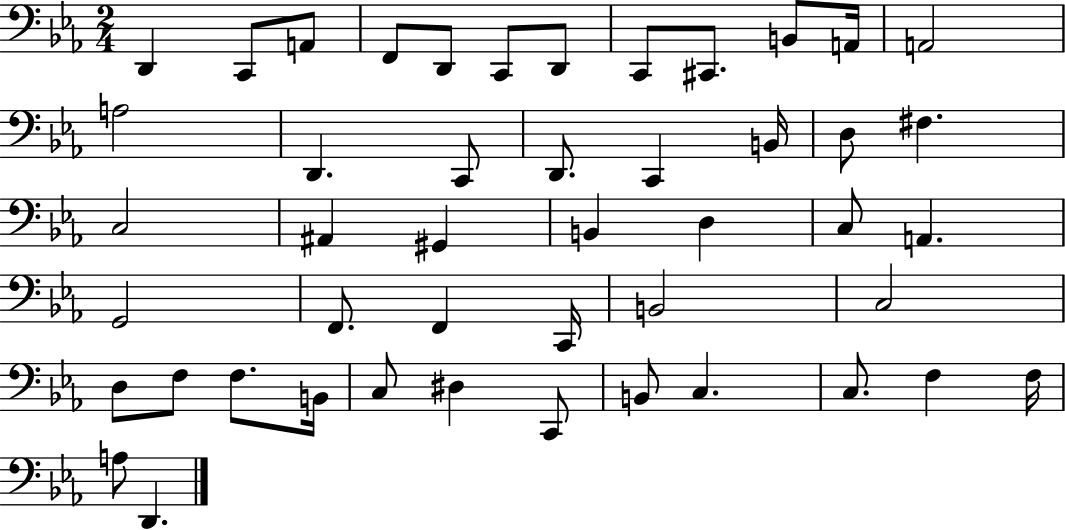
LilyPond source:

{
  \clef bass
  \numericTimeSignature
  \time 2/4
  \key ees \major
  d,4 c,8 a,8 | f,8 d,8 c,8 d,8 | c,8 cis,8. b,8 a,16 | a,2 | \break a2 | d,4. c,8 | d,8. c,4 b,16 | d8 fis4. | \break c2 | ais,4 gis,4 | b,4 d4 | c8 a,4. | \break g,2 | f,8. f,4 c,16 | b,2 | c2 | \break d8 f8 f8. b,16 | c8 dis4 c,8 | b,8 c4. | c8. f4 f16 | \break a8 d,4. | \bar "|."
}